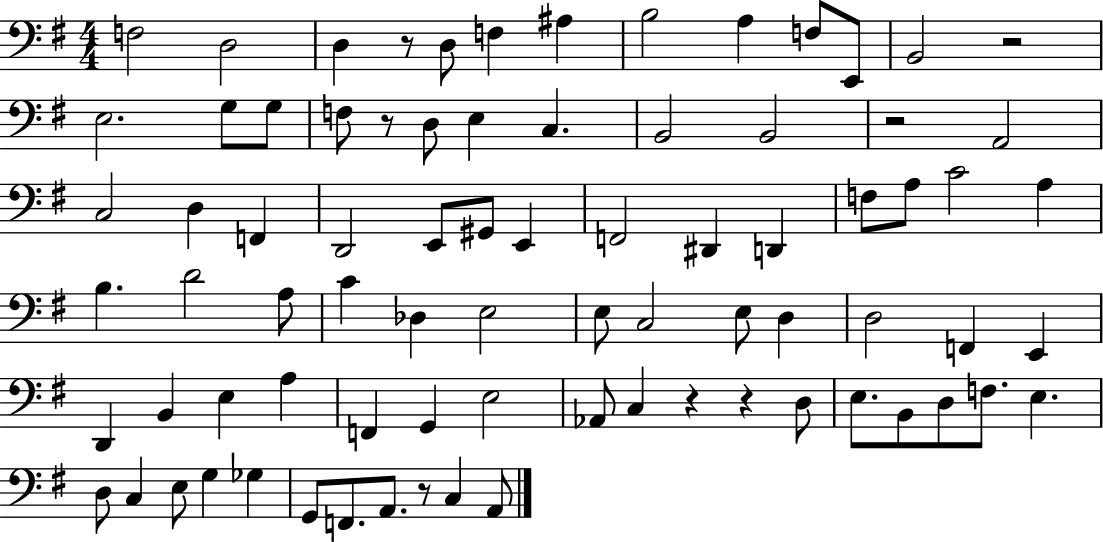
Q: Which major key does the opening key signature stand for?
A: G major